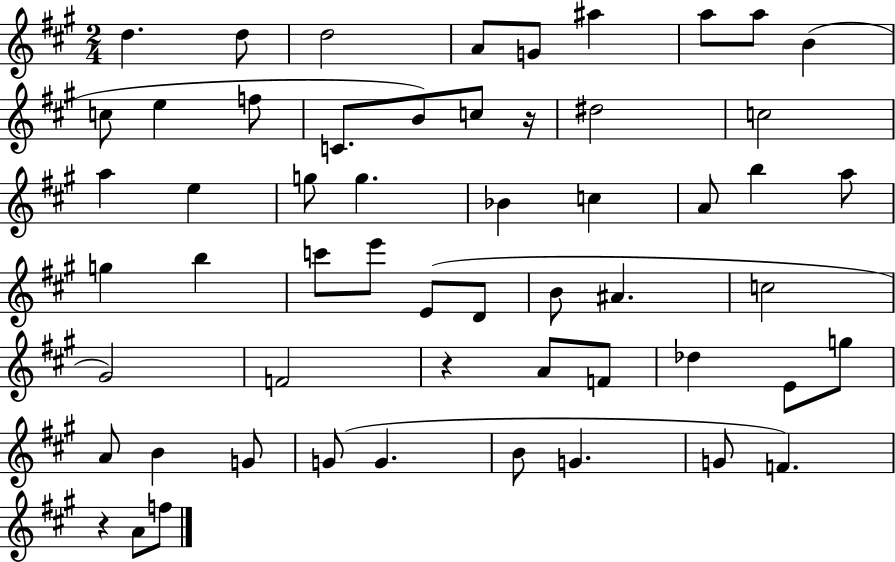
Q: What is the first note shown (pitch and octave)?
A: D5